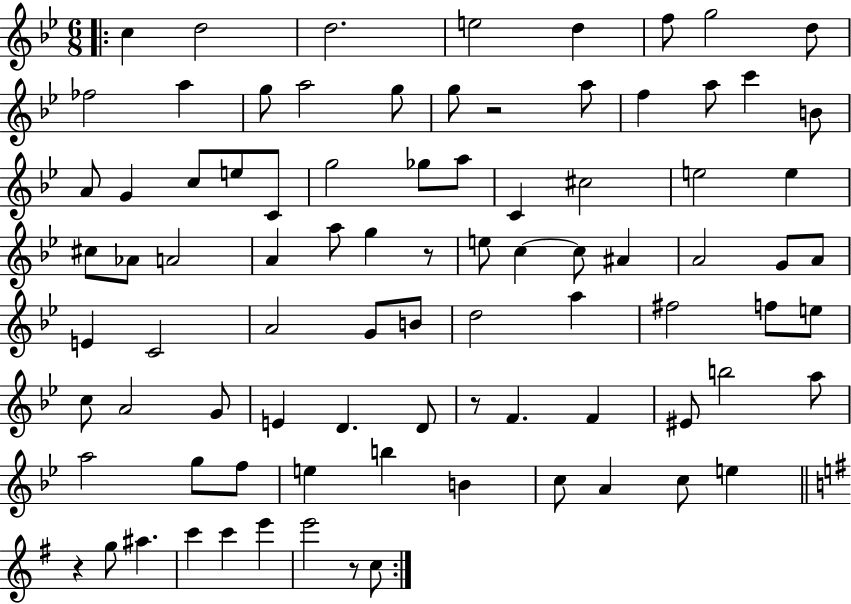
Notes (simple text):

C5/q D5/h D5/h. E5/h D5/q F5/e G5/h D5/e Fb5/h A5/q G5/e A5/h G5/e G5/e R/h A5/e F5/q A5/e C6/q B4/e A4/e G4/q C5/e E5/e C4/e G5/h Gb5/e A5/e C4/q C#5/h E5/h E5/q C#5/e Ab4/e A4/h A4/q A5/e G5/q R/e E5/e C5/q C5/e A#4/q A4/h G4/e A4/e E4/q C4/h A4/h G4/e B4/e D5/h A5/q F#5/h F5/e E5/e C5/e A4/h G4/e E4/q D4/q. D4/e R/e F4/q. F4/q E#4/e B5/h A5/e A5/h G5/e F5/e E5/q B5/q B4/q C5/e A4/q C5/e E5/q R/q G5/e A#5/q. C6/q C6/q E6/q E6/h R/e C5/e